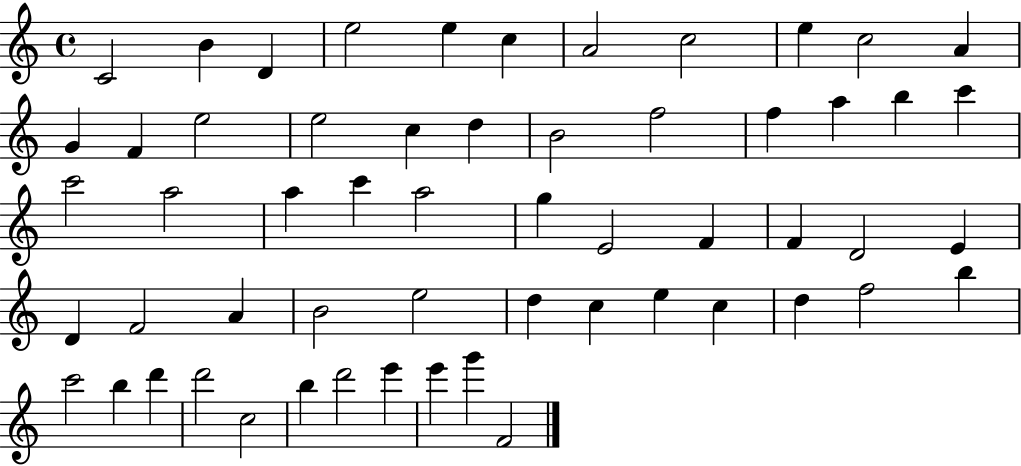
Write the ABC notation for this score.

X:1
T:
M:C
L:1/8
K:C
C4 B2 D2 | e4 e2 c2 | A4 c4 | e2 c4 A2 |
G2 F2 e4 | e4 c2 d2 | B4 f4 | f2 a2 b2 c'2 |
c'4 a4 | a2 c'2 a4 | g2 E4 F2 | F2 D4 E2 |
D2 F4 A2 | B4 e4 | d2 c2 e2 c2 | d2 f4 b2 |
c'4 b2 d'2 | d'4 c4 | b2 d'4 e'2 | e'2 g'2 F4 |]